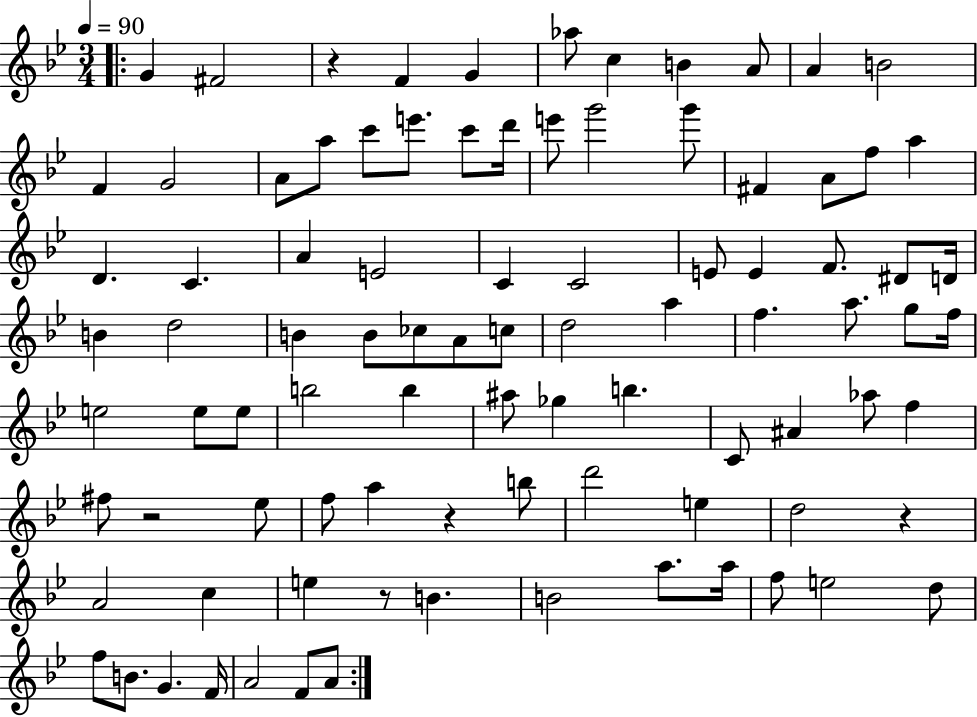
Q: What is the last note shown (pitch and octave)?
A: A4